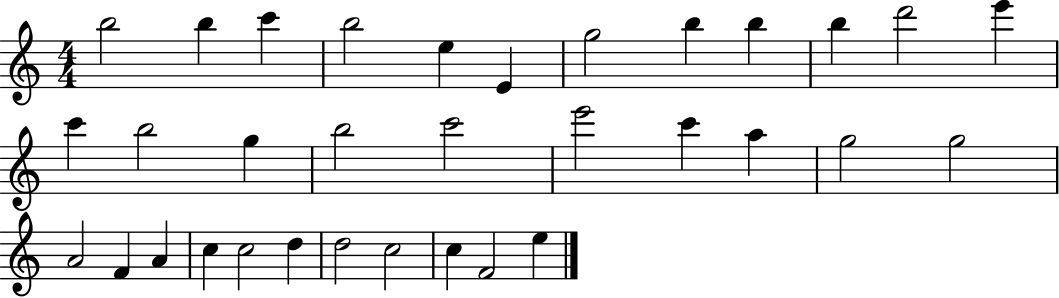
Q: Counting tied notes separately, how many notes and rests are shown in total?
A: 33